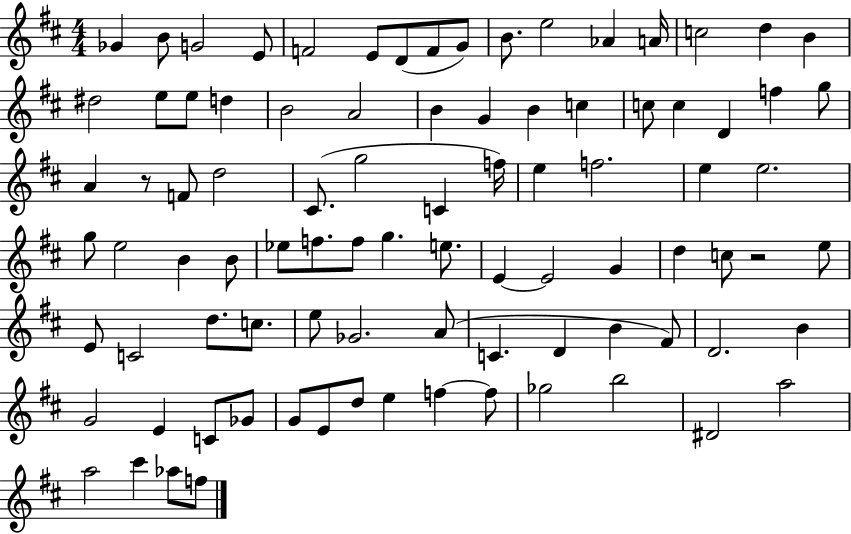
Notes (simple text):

Gb4/q B4/e G4/h E4/e F4/h E4/e D4/e F4/e G4/e B4/e. E5/h Ab4/q A4/s C5/h D5/q B4/q D#5/h E5/e E5/e D5/q B4/h A4/h B4/q G4/q B4/q C5/q C5/e C5/q D4/q F5/q G5/e A4/q R/e F4/e D5/h C#4/e. G5/h C4/q F5/s E5/q F5/h. E5/q E5/h. G5/e E5/h B4/q B4/e Eb5/e F5/e. F5/e G5/q. E5/e. E4/q E4/h G4/q D5/q C5/e R/h E5/e E4/e C4/h D5/e. C5/e. E5/e Gb4/h. A4/e C4/q. D4/q B4/q F#4/e D4/h. B4/q G4/h E4/q C4/e Gb4/e G4/e E4/e D5/e E5/q F5/q F5/e Gb5/h B5/h D#4/h A5/h A5/h C#6/q Ab5/e F5/e